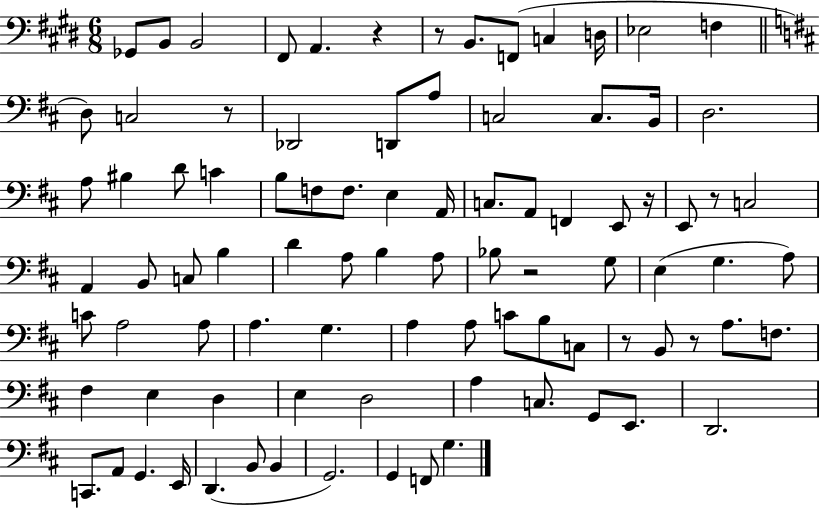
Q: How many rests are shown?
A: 8